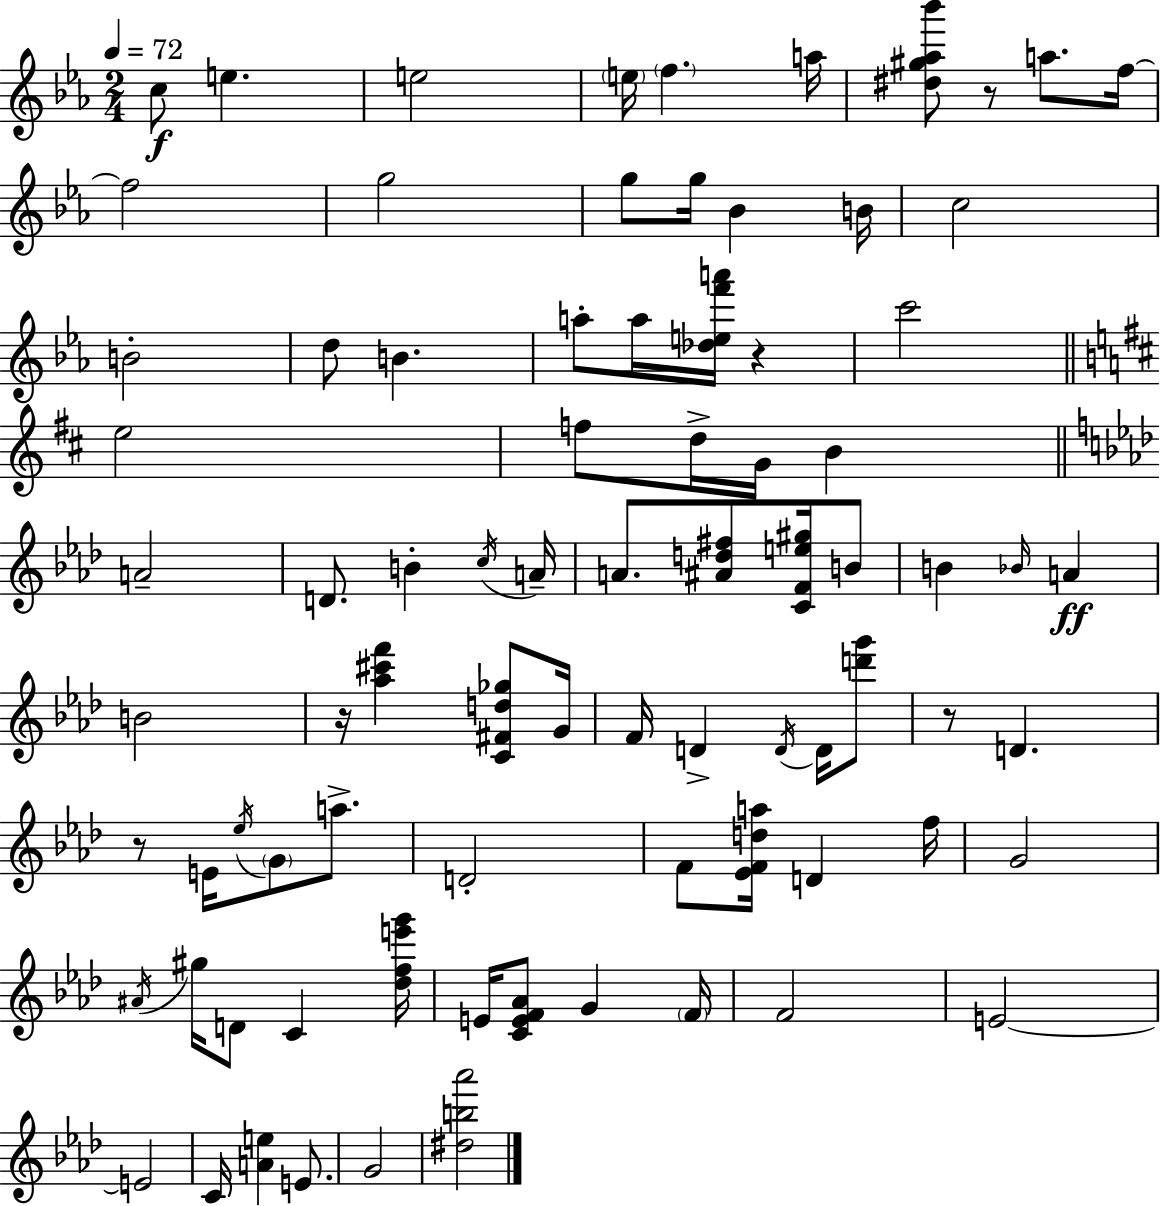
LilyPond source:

{
  \clef treble
  \numericTimeSignature
  \time 2/4
  \key c \minor
  \tempo 4 = 72
  c''8\f e''4. | e''2 | \parenthesize e''16 \parenthesize f''4. a''16 | <dis'' gis'' aes'' bes'''>8 r8 a''8. f''16~ | \break f''2 | g''2 | g''8 g''16 bes'4 b'16 | c''2 | \break b'2-. | d''8 b'4. | a''8-. a''16 <des'' e'' f''' a'''>16 r4 | c'''2 | \break \bar "||" \break \key d \major e''2 | f''8 d''16-> g'16 b'4 | \bar "||" \break \key aes \major a'2-- | d'8. b'4-. \acciaccatura { c''16 } a'16-- | a'8. <ais' d'' fis''>8 <c' f' e'' gis''>16 b'8 | b'4 \grace { bes'16 } a'4\ff | \break b'2 | r16 <aes'' cis''' f'''>4 <c' fis' d'' ges''>8 g'16 | f'16 d'4-> \acciaccatura { d'16 } d'16 <d''' g'''>8 | r8 d'4. | \break r8 e'16 \acciaccatura { ees''16 } \parenthesize g'8 a''8.-> | d'2-. | f'8 <ees' f' d'' a''>16 d'4 f''16 | g'2 | \break \acciaccatura { ais'16 } gis''16 d'8 c'4 <des'' f'' e''' g'''>16 | e'16 <c' e' f' aes'>8 g'4 \parenthesize f'16 | f'2 | e'2~ | \break e'2 | c'16 <a' e''>4 e'8. | g'2 | <dis'' b'' aes'''>2 | \break \bar "|."
}